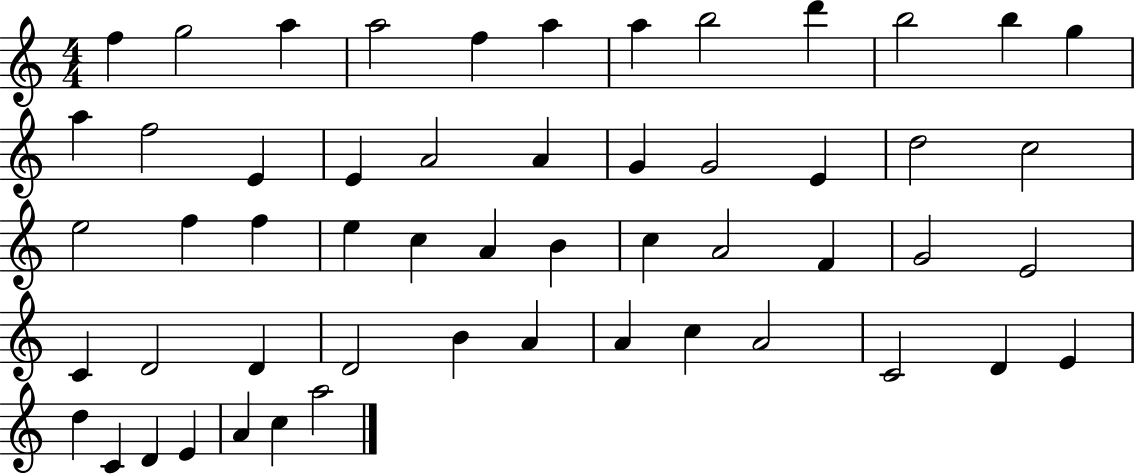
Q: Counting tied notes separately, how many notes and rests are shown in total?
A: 54